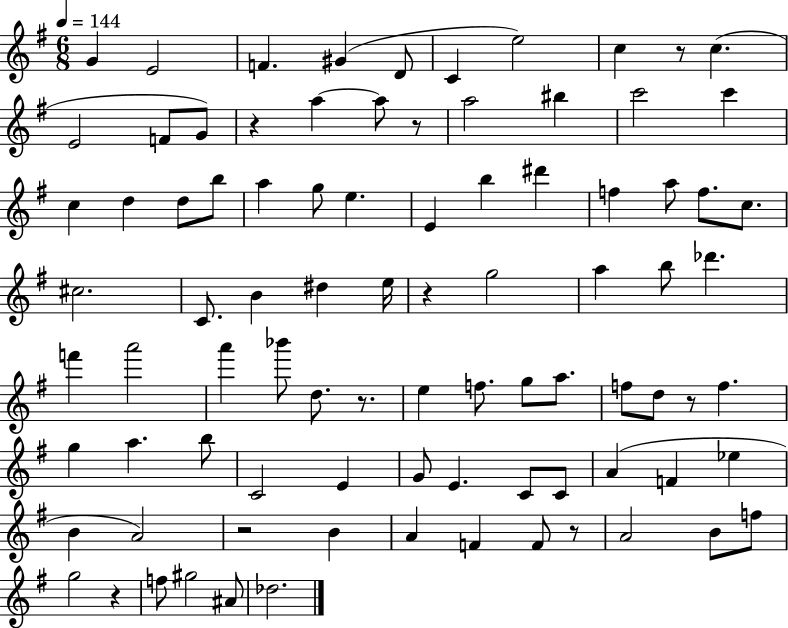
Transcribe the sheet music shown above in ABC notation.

X:1
T:
M:6/8
L:1/8
Q:1/4=144
K:G
G2 E4 | =F3 (^G2 D | C2 e4) | c2 z (c3 |
E4 =F G) | z2 a2- a z | a4 ^b2 | c'4 c'2 |
c2 d2 d b | a2 g e3 | E2 b2 ^d'2 | =f2 a =f3/2 c3/2 |
^c6 | C3/2 B2 ^d2 e/2 | z2 g4 | a2 b _d'3 |
=f'2 a'4 | a'2 _b' d3/2 z3/2 | e2 =f3/2 g a3/2 | =f d z =f3 |
g2 a3 b | C4 E2 | G E3 C C | (A2 =F2 _e2 |
B2 A4) | z4 B2 | A2 =F2 =F z | A4 B =f |
g4 z2 | =f ^g4 ^A | _d6 |]